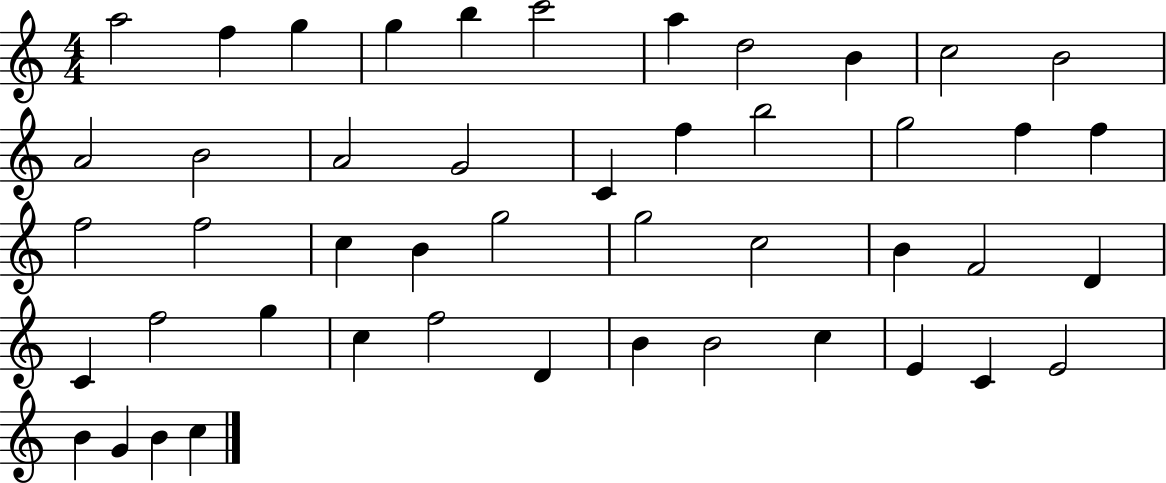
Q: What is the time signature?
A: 4/4